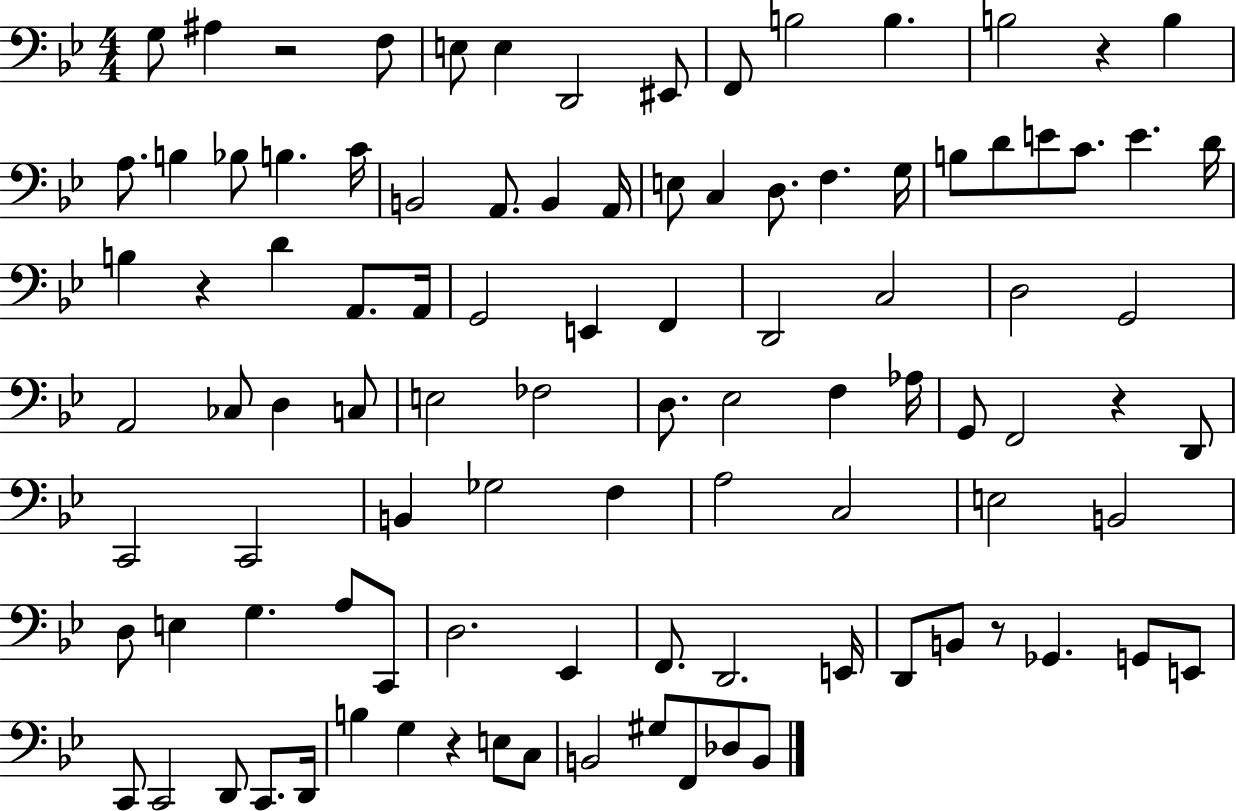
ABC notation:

X:1
T:
M:4/4
L:1/8
K:Bb clef=bass
G, ^A,2 z4 F, | =E, =E,2 D,,4 ^E,, | F,, =B,4 =B,3 | =B,4 z2 =B,2 |
A,3/2 =B,2 _B, =B,3 C/2 | =B,,4 A,,3/2 =B,,2 A,,/2 | =E, C,2 D,3/2 F,3 G,/2 | =B, D =E C3/2 =E3 D/2 |
=B,2 z2 D2 A,,3/2 A,,/2 | G,,4 =E,,2 F,,2 | D,,4 C,4 | D,4 G,,4 |
A,,4 _C, D,2 =C, | =E,4 _F,4 | D,3/2 E,4 F,2 _A,/2 | G,, F,,4 z2 D,, |
C,,4 C,,4 | =B,,2 _G,4 F,2 | A,4 C,4 | =E,4 =B,,4 |
D, =E,2 G,3 A, C,, | D,6 E,,2 | F,,3/2 D,,6 =E,,/2 | D,, =B,, z _G,,3 =G,, =E,, |
C,, C,,4 D,, C,,3/2 D,,/2 | =B,2 G,2 z2 =E, C, | =B,,4 ^G, F,, _D, =B,, |]